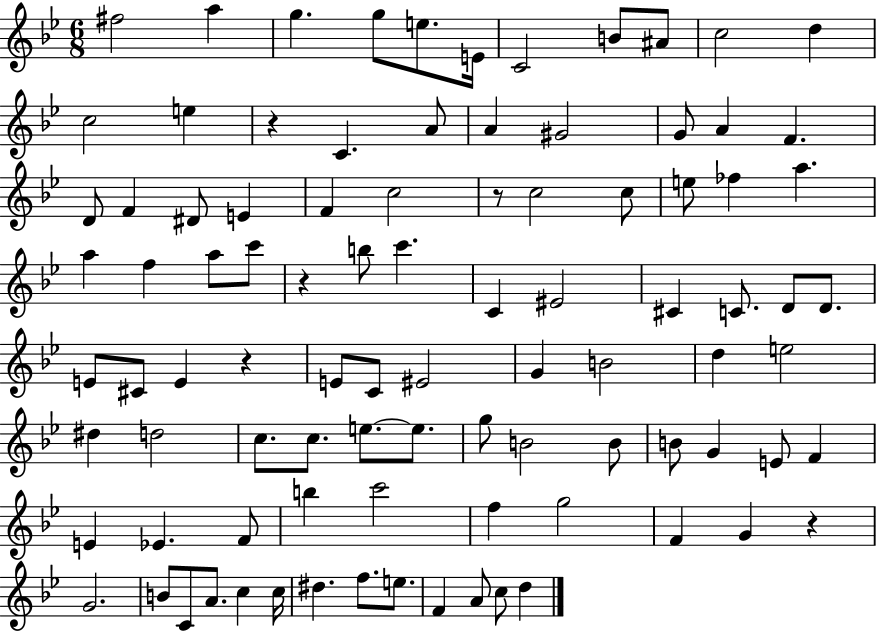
F#5/h A5/q G5/q. G5/e E5/e. E4/s C4/h B4/e A#4/e C5/h D5/q C5/h E5/q R/q C4/q. A4/e A4/q G#4/h G4/e A4/q F4/q. D4/e F4/q D#4/e E4/q F4/q C5/h R/e C5/h C5/e E5/e Fb5/q A5/q. A5/q F5/q A5/e C6/e R/q B5/e C6/q. C4/q E#4/h C#4/q C4/e. D4/e D4/e. E4/e C#4/e E4/q R/q E4/e C4/e E#4/h G4/q B4/h D5/q E5/h D#5/q D5/h C5/e. C5/e. E5/e. E5/e. G5/e B4/h B4/e B4/e G4/q E4/e F4/q E4/q Eb4/q. F4/e B5/q C6/h F5/q G5/h F4/q G4/q R/q G4/h. B4/e C4/e A4/e. C5/q C5/s D#5/q. F5/e. E5/e. F4/q A4/e C5/e D5/q